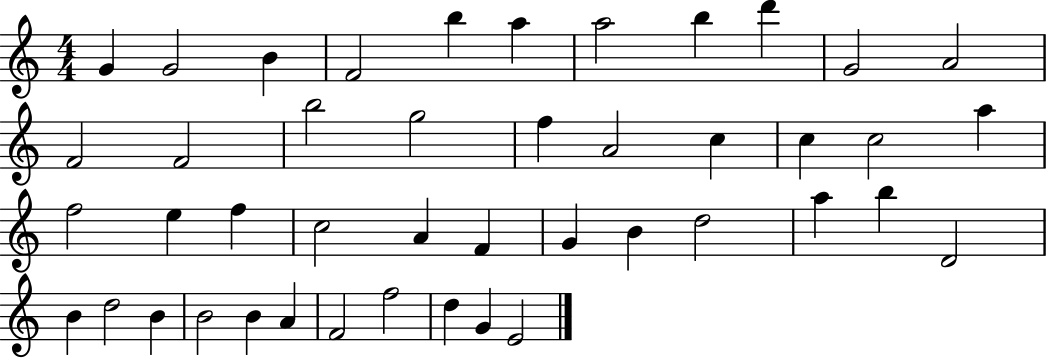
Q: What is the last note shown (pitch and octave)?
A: E4